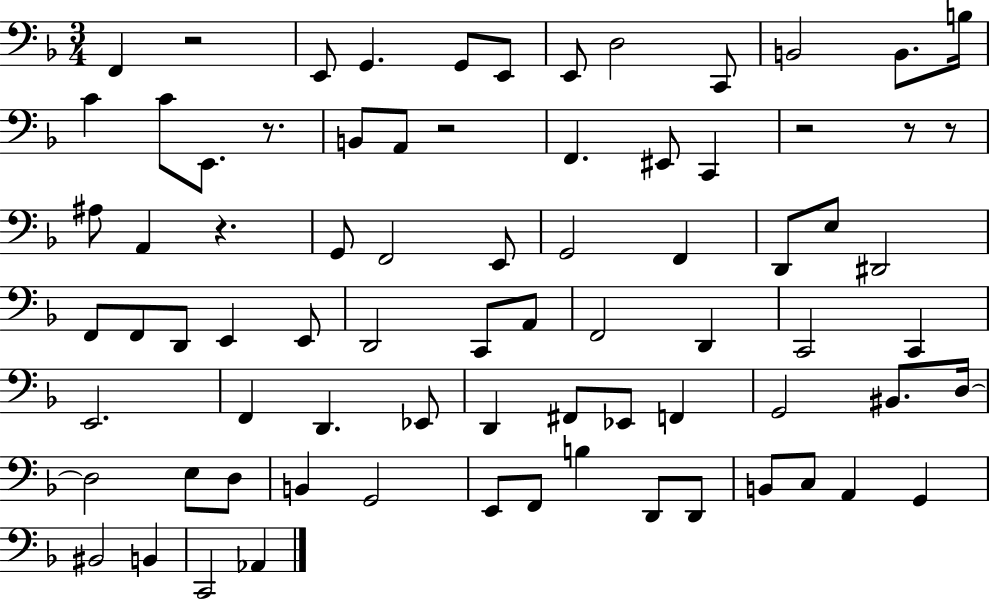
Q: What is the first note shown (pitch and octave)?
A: F2